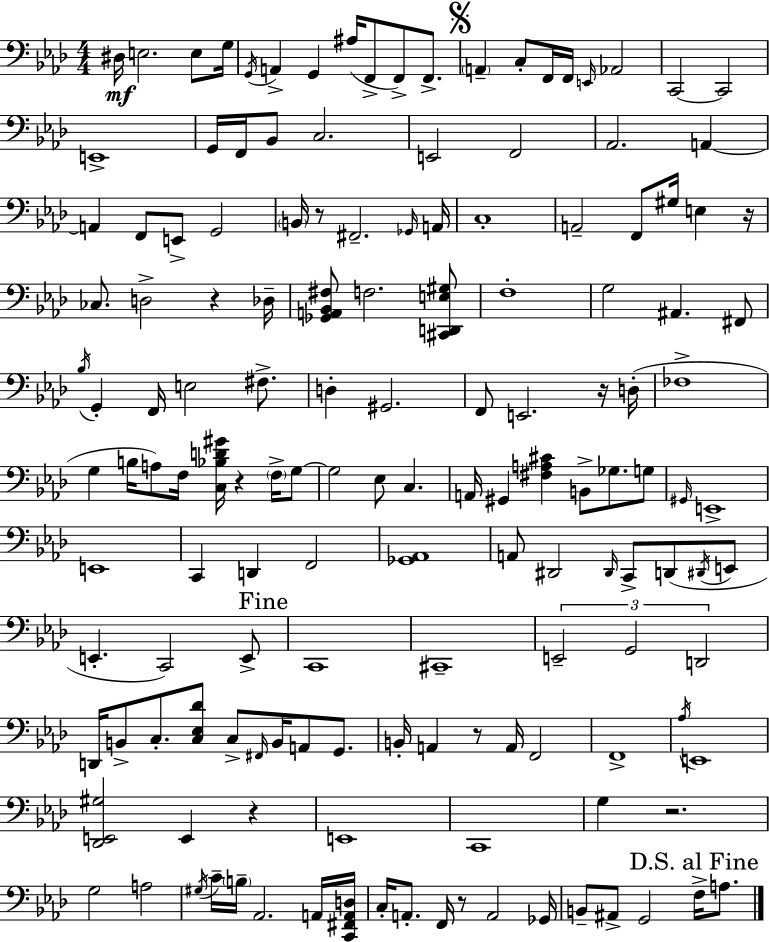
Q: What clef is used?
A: bass